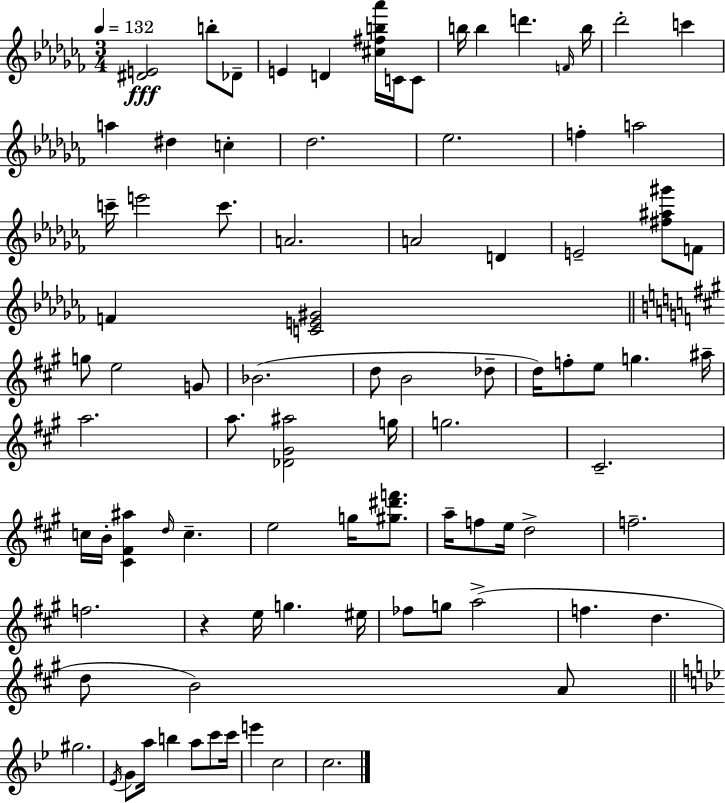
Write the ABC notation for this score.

X:1
T:
M:3/4
L:1/8
Q:1/4=132
K:Abm
!fff![^D=E]4 .=b !tenuto!_D | =E2 =D2 [^c^f=ba']/2 =C/2 =C | =b/2 =b2 =d'3 {=F/2} =b/2 | .d'4 =c'2 |
=a2 ^d2 .=c2 | d6 | e6 | .=f2 =a4 |
!tenuto!=c'/2 =e'4 =c'3/2 | =A6 | =A4 =D2 | !tenuto!=E4 [^f^a^g'] =F |
=F2 [=C=E^G]4 ||
K:A
=g e4 =G | (_B6 | d B4 !tenuto!_d | d/2) .=f e =g3 !tenuto!^a/2 |
a6 | a3/2 [_DG^a]4 =g/2 | =g6 | !tenuto!C6 |
=c/2 .B/2 [^CF^a]2 {d/2} !tenuto!=c3 | e4 =g/2 [^g^d'=f']3/2 | !tenuto!a/2 =f e/2 !accent!d4 | !tenuto!=f6 |
=f6 | z2 e/2 =g3 ^e/2 | _f =g (!accent!a4 | =f3 d3 |
d B4) A ||
K:Bb
^g6 | {/E/2} G a/2 =b2 a c' c'/2 | =e'2 c4 | c6 |]